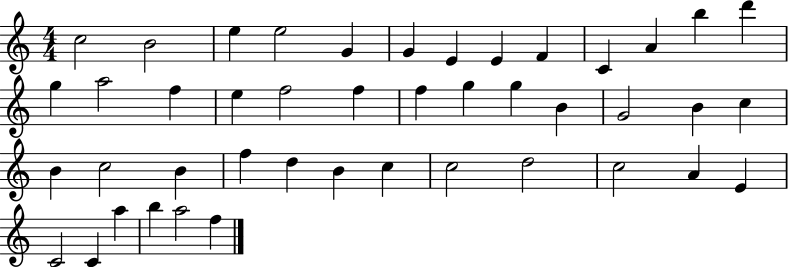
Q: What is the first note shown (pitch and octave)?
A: C5